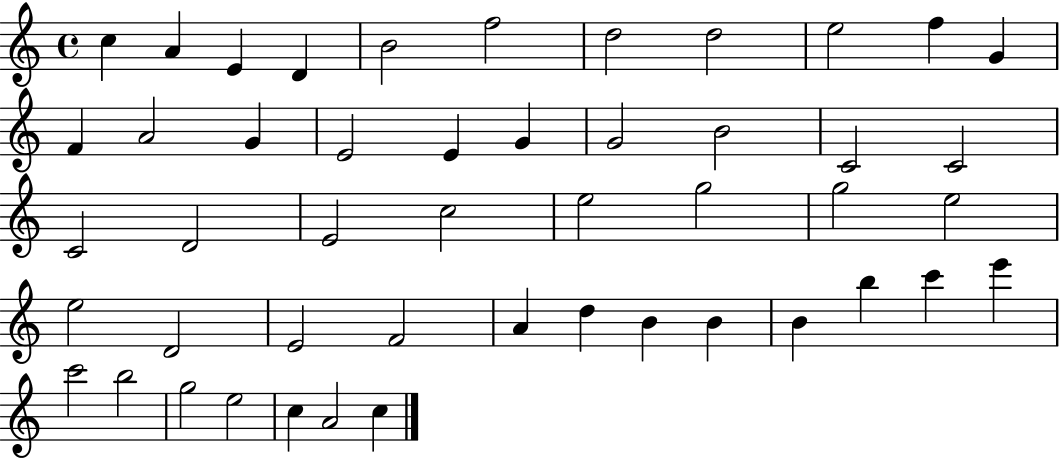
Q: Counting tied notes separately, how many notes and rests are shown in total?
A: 48